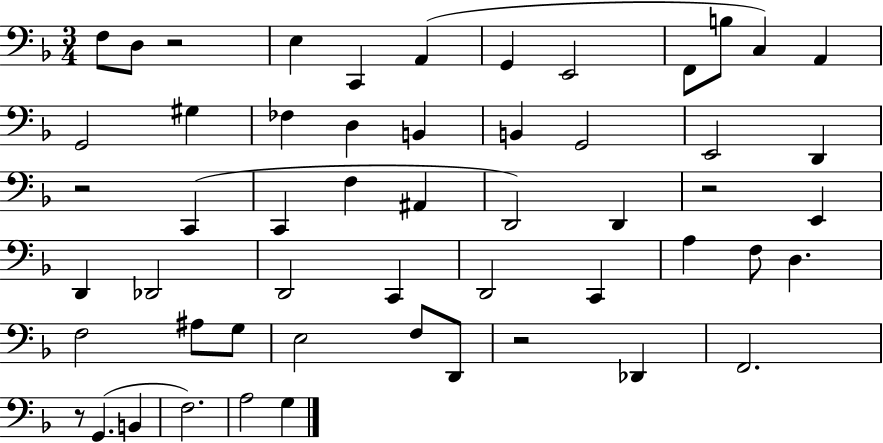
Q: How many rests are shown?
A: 5